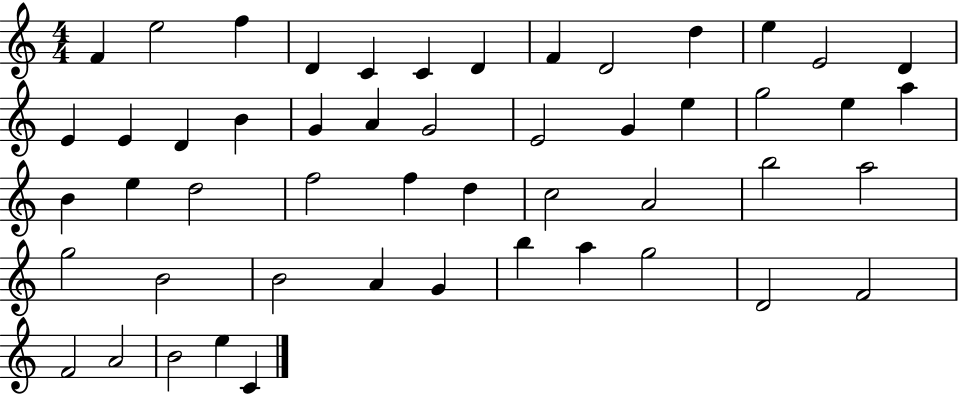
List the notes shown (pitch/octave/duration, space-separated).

F4/q E5/h F5/q D4/q C4/q C4/q D4/q F4/q D4/h D5/q E5/q E4/h D4/q E4/q E4/q D4/q B4/q G4/q A4/q G4/h E4/h G4/q E5/q G5/h E5/q A5/q B4/q E5/q D5/h F5/h F5/q D5/q C5/h A4/h B5/h A5/h G5/h B4/h B4/h A4/q G4/q B5/q A5/q G5/h D4/h F4/h F4/h A4/h B4/h E5/q C4/q